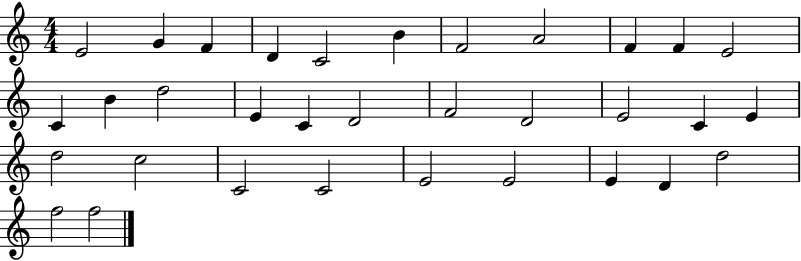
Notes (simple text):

E4/h G4/q F4/q D4/q C4/h B4/q F4/h A4/h F4/q F4/q E4/h C4/q B4/q D5/h E4/q C4/q D4/h F4/h D4/h E4/h C4/q E4/q D5/h C5/h C4/h C4/h E4/h E4/h E4/q D4/q D5/h F5/h F5/h